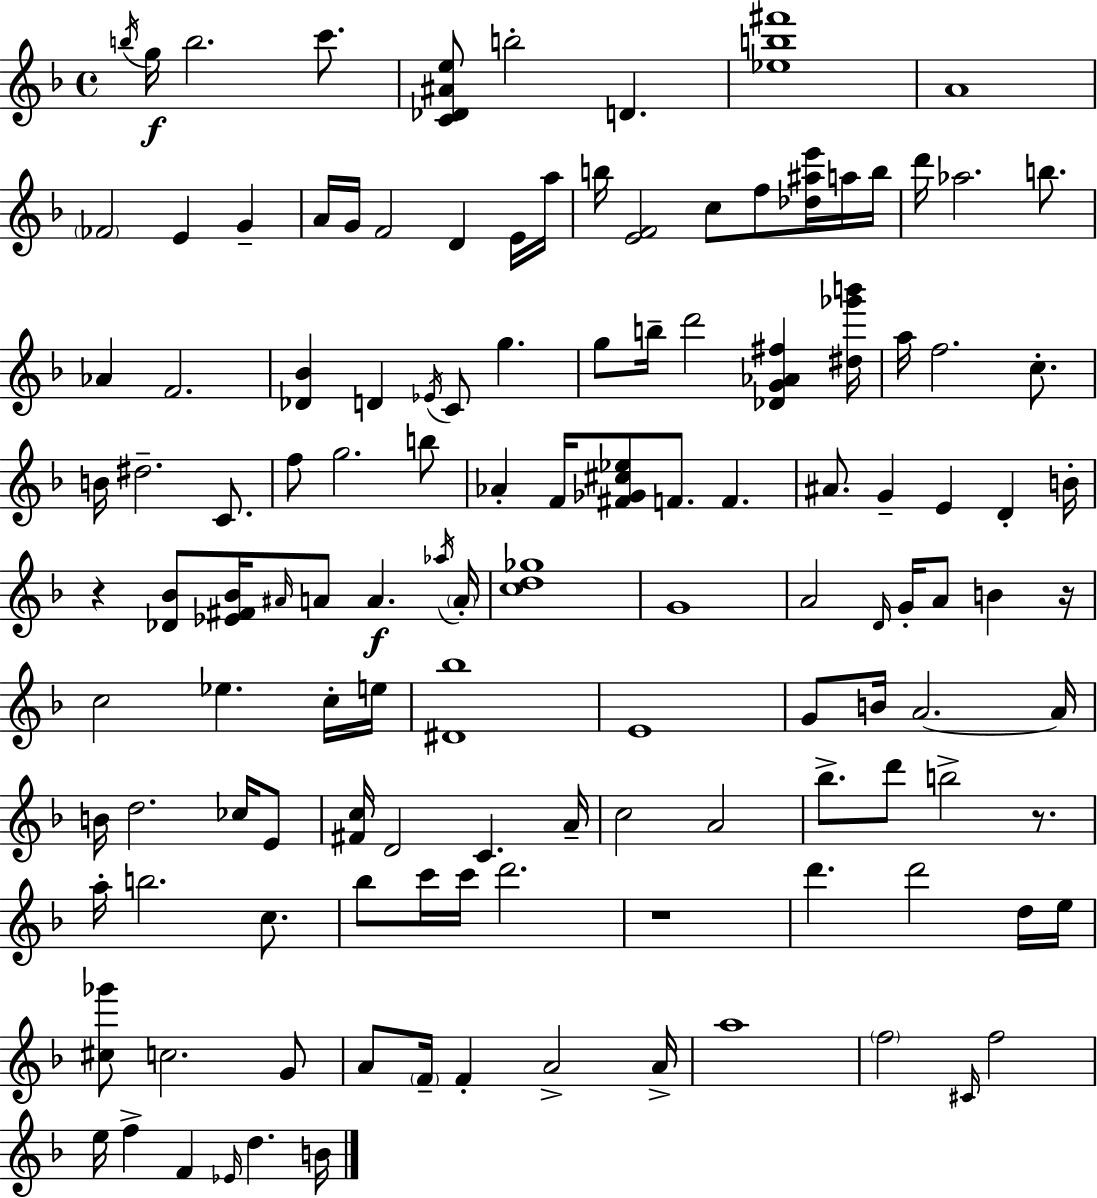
{
  \clef treble
  \time 4/4
  \defaultTimeSignature
  \key d \minor
  \acciaccatura { b''16 }\f g''16 b''2. c'''8. | <c' des' ais' e''>8 b''2-. d'4. | <ees'' b'' fis'''>1 | a'1 | \break \parenthesize fes'2 e'4 g'4-- | a'16 g'16 f'2 d'4 e'16 a''16 | b''16 <e' f'>2 c''8 f''8 <des'' ais'' e'''>16 a''16 b''16 | d'''16 aes''2. b''8. | \break aes'4 f'2. | <des' bes'>4 d'4 \acciaccatura { ees'16 } c'8 g''4. | g''8 b''16-- d'''2 <des' g' aes' fis''>4 <dis'' ges''' b'''>16 | a''16 f''2. c''8.-. | \break b'16 dis''2.-- c'8. | f''8 g''2. b''8 | aes'4-. f'16 <fis' ges' cis'' ees''>8 f'8. f'4. | ais'8. g'4-- e'4 d'4-. b'16-. | \break r4 <des' bes'>8 <ees' fis' bes'>16 \grace { ais'16 } a'8 a'4.\f \acciaccatura { aes''16 } \parenthesize a'16-. | <c'' d'' ges''>1 | g'1 | a'2 \grace { d'16 } g'16-. a'8 b'4 r16 | \break c''2 ees''4. c''16-. e''16 | <dis' bes''>1 | e'1 | g'8 b'16 a'2.~ a'16 | \break b'16 d''2. ces''16 e'8 | <fis' c''>16 d'2 c'4. a'16-- | c''2 a'2 | bes''8.-> d'''8 b''2-> r8. | \break a''16-. b''2. c''8. | bes''8 c'''16 c'''16 d'''2. | r1 | d'''4. d'''2 d''16 e''16 | \break <cis'' ges'''>8 c''2. g'8 | a'8 \parenthesize f'16-- f'4-. a'2-> a'16-> | a''1 | \parenthesize f''2 \grace { cis'16 } f''2 | \break e''16 f''4-> f'4 \grace { ees'16 } d''4. b'16 | \bar "|."
}